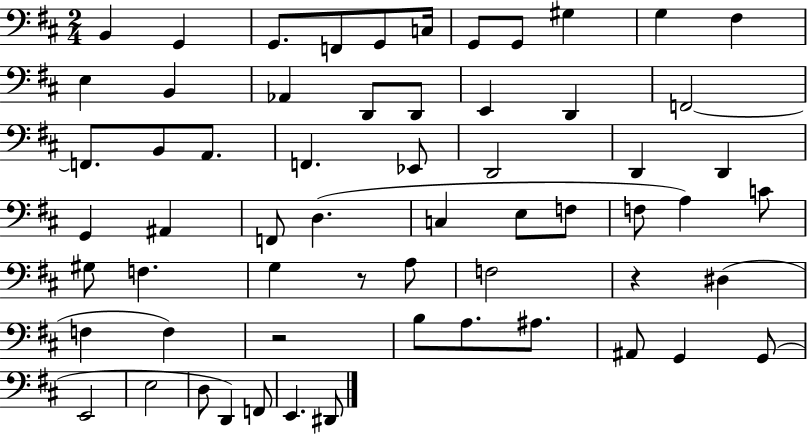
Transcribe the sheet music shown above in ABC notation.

X:1
T:
M:2/4
L:1/8
K:D clef=bass
B,,2 G,,2 | G,,3/2 =F,, G,, =C,/2 | G,, G,, ^G,2 | G,2 F,2 |
E,2 B,,2 | _A,,2 D,, D,, | E,,2 D,,2 | =F,,4- |
=F,,3/2 B,, A,,3/2 | =F,,3 _E,, | D,,4 | D,,2 D,,2 |
G,,2 ^A,,2 | =F,, (D,3 | =C,2 E, =F, | =F, A,2) =C |
^G, =F,3 | G,2 z A, | =F,4 | z2 (^D,2 |
=F,2 =F,2) | z4 | B, A,3/2 ^A,3/2 | ^A,, G,,2 (G,, |
E,,4 | E,4 | D, D,,2) =F,, | E,,3 ^D,, |]